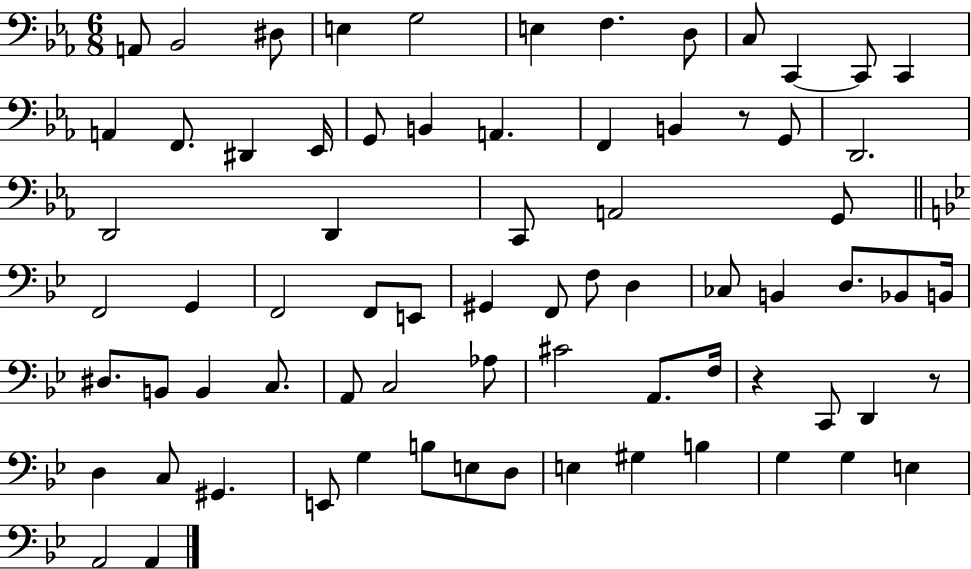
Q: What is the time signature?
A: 6/8